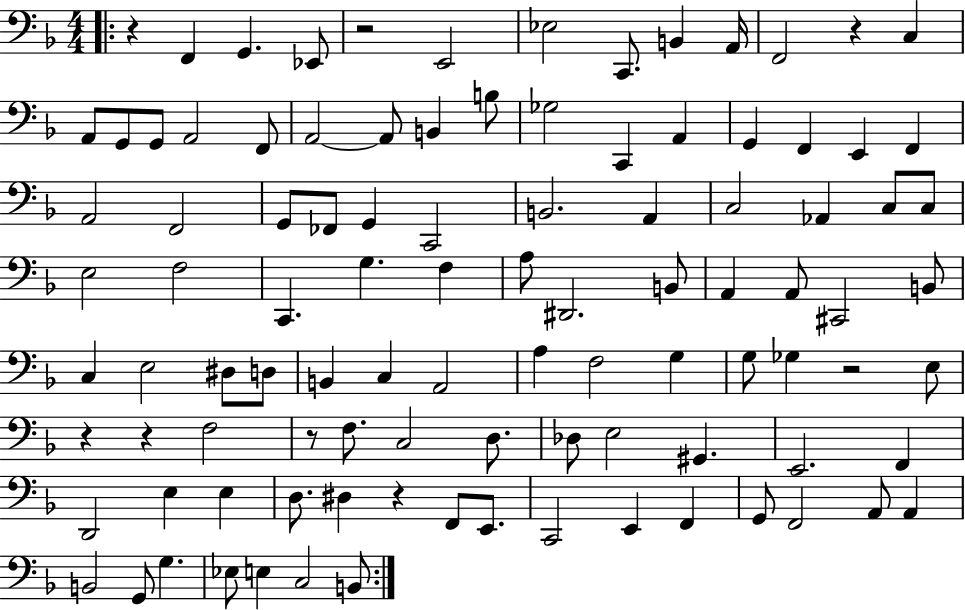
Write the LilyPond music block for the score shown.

{
  \clef bass
  \numericTimeSignature
  \time 4/4
  \key f \major
  \repeat volta 2 { \bar ".|:" r4 f,4 g,4. ees,8 | r2 e,2 | ees2 c,8. b,4 a,16 | f,2 r4 c4 | \break a,8 g,8 g,8 a,2 f,8 | a,2~ a,8 b,4 b8 | ges2 c,4 a,4 | g,4 f,4 e,4 f,4 | \break a,2 f,2 | g,8 fes,8 g,4 c,2 | b,2. a,4 | c2 aes,4 c8 c8 | \break e2 f2 | c,4. g4. f4 | a8 dis,2. b,8 | a,4 a,8 cis,2 b,8 | \break c4 e2 dis8 d8 | b,4 c4 a,2 | a4 f2 g4 | g8 ges4 r2 e8 | \break r4 r4 f2 | r8 f8. c2 d8. | des8 e2 gis,4. | e,2. f,4 | \break d,2 e4 e4 | d8. dis4 r4 f,8 e,8. | c,2 e,4 f,4 | g,8 f,2 a,8 a,4 | \break b,2 g,8 g4. | ees8 e4 c2 b,8 | }
}